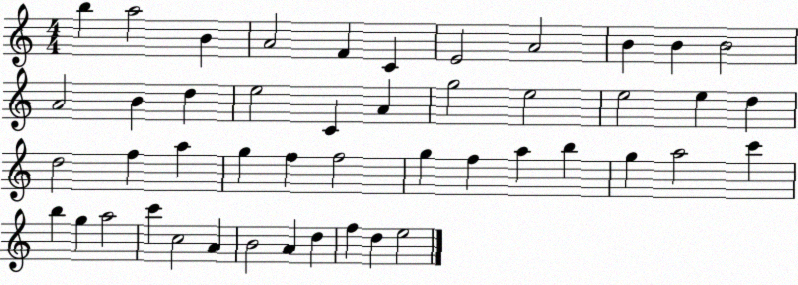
X:1
T:
M:4/4
L:1/8
K:C
b2 a4 B2 | A4 F2 C2 | E4 A4 | B2 B2 B4 |
A4 B2 d2 | e4 C2 A2 | g4 e4 | e4 e2 d2 |
d4 f2 a2 | g2 f2 f4 | g2 f2 a2 b2 | g2 a4 c'2 |
b2 g2 a4 | c'2 c4 A2 | B4 A2 d2 | f2 d2 e4 |]